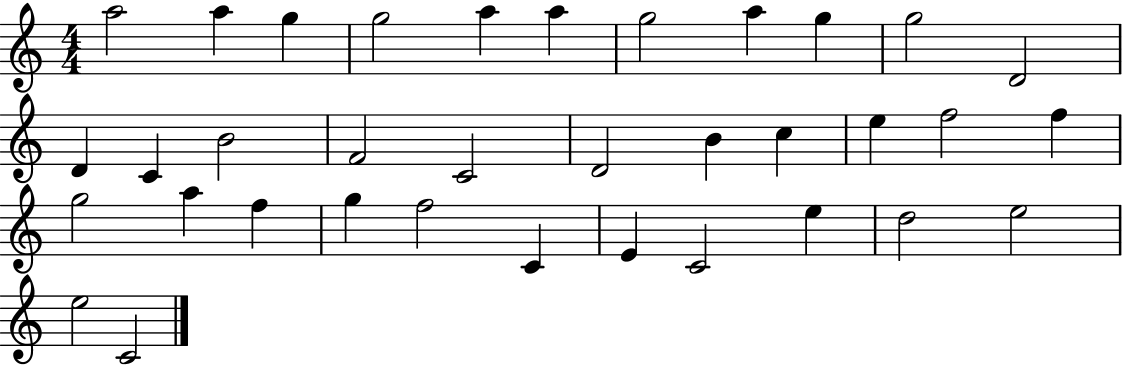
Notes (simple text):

A5/h A5/q G5/q G5/h A5/q A5/q G5/h A5/q G5/q G5/h D4/h D4/q C4/q B4/h F4/h C4/h D4/h B4/q C5/q E5/q F5/h F5/q G5/h A5/q F5/q G5/q F5/h C4/q E4/q C4/h E5/q D5/h E5/h E5/h C4/h